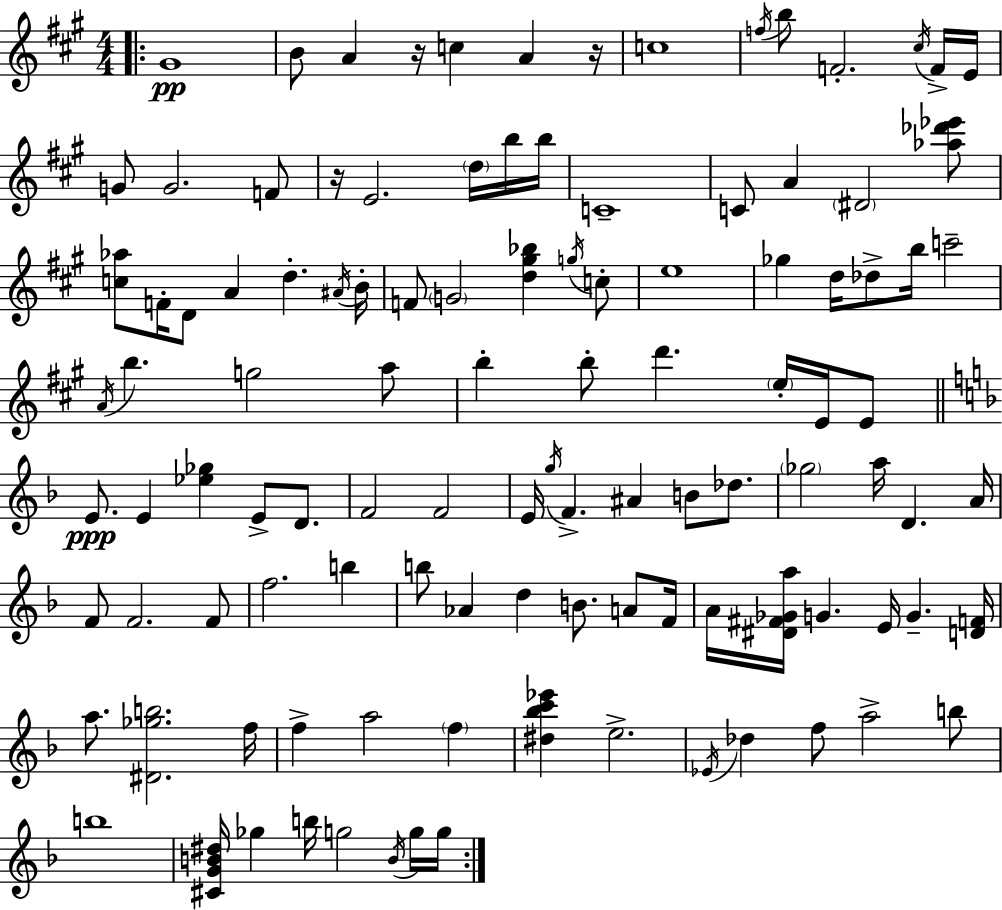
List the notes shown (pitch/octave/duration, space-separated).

G#4/w B4/e A4/q R/s C5/q A4/q R/s C5/w {F5/s} B5/e F4/h. {C#5/s} F4/s E4/s G4/e G4/h. F4/e R/s E4/h. D5/s B5/s B5/s C4/w C4/e A4/q D#4/h [Ab5,Db6,Eb6]/e [C5,Ab5]/e F4/s D4/e A4/q D5/q. {A#4/s} B4/s F4/e G4/h [D5,G#5,Bb5]/q {G5/s} C5/e E5/w Gb5/q D5/s Db5/e B5/s C6/h {A4/s} B5/q. G5/h A5/e B5/q B5/e D6/q. E5/s E4/s E4/e E4/e. E4/q [Eb5,Gb5]/q E4/e D4/e. F4/h F4/h E4/s {G5/s} F4/q. A#4/q B4/e Db5/e. Gb5/h A5/s D4/q. A4/s F4/e F4/h. F4/e F5/h. B5/q B5/e Ab4/q D5/q B4/e. A4/e F4/s A4/s [D#4,F#4,Gb4,A5]/s G4/q. E4/s G4/q. [D4,F4]/s A5/e. [D#4,Gb5,B5]/h. F5/s F5/q A5/h F5/q [D#5,Bb5,C6,Eb6]/q E5/h. {Eb4/s} Db5/q F5/e A5/h B5/e B5/w [C#4,G4,B4,D#5]/s Gb5/q B5/s G5/h {B4/s} G5/s G5/s